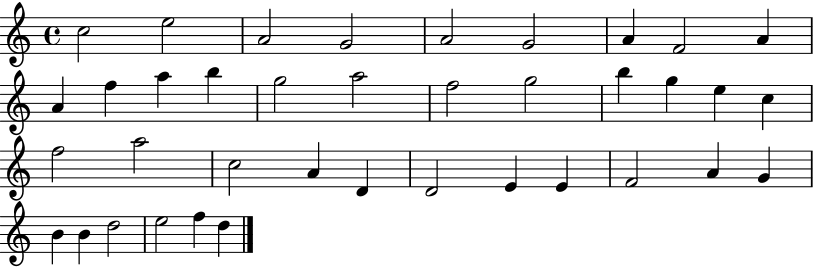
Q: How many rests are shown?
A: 0